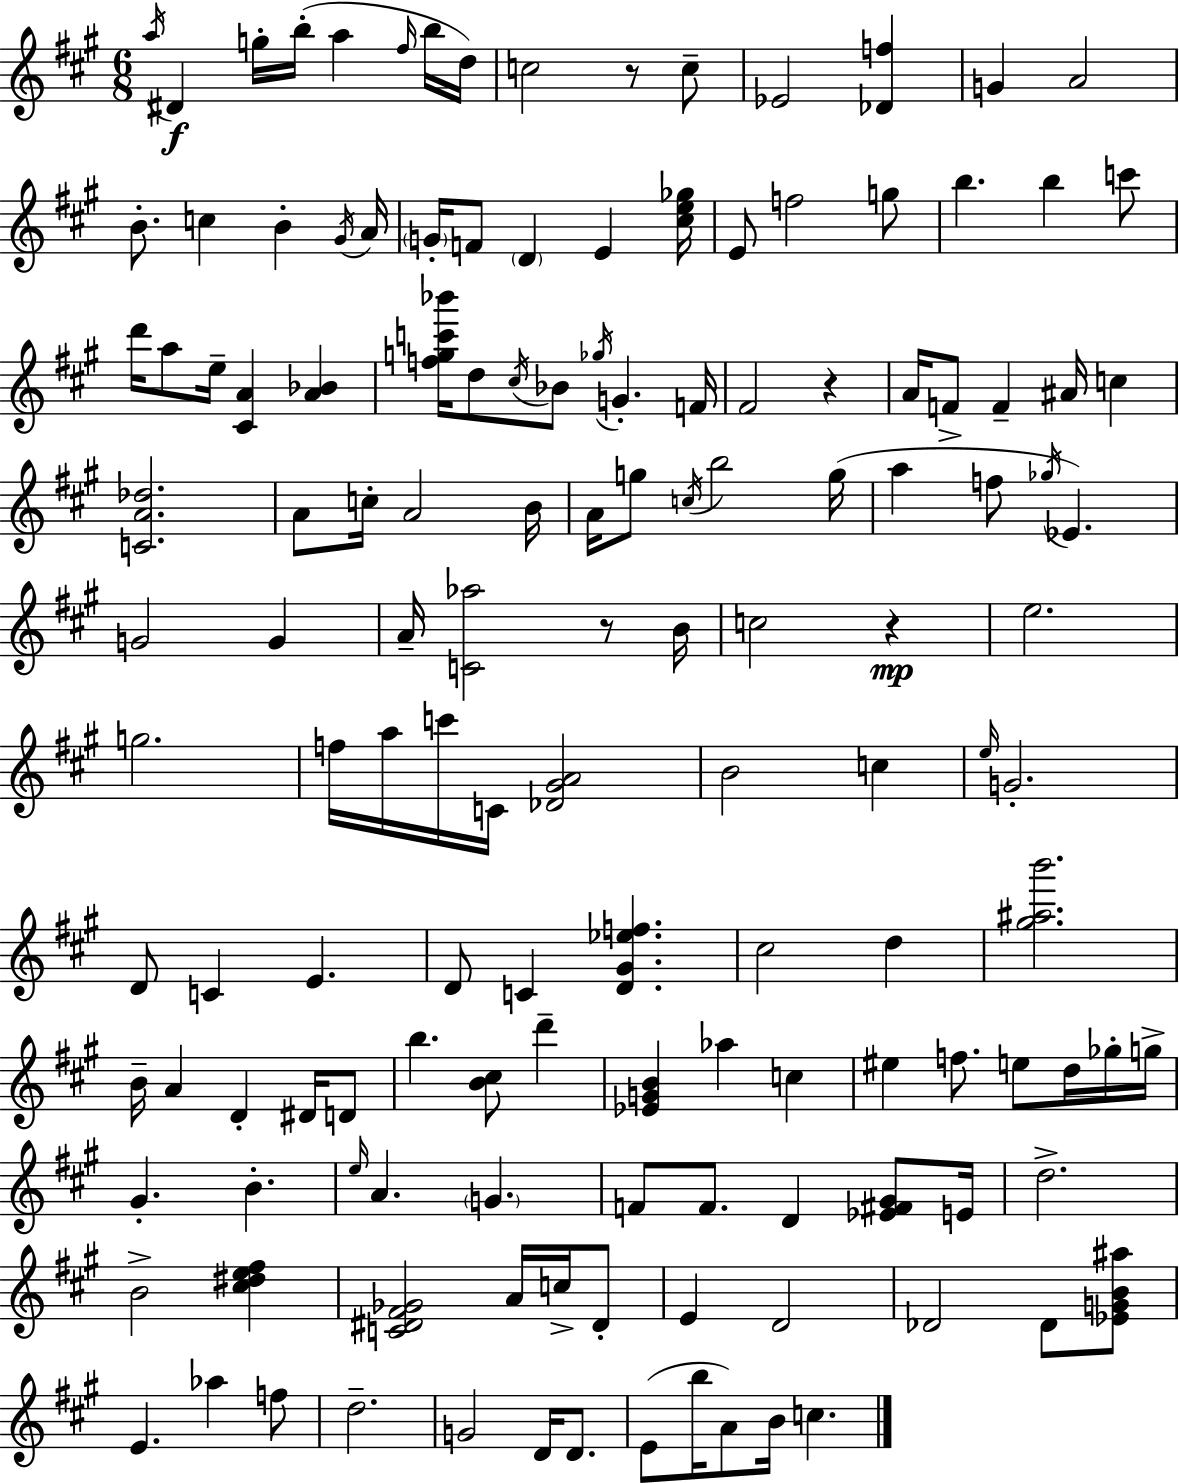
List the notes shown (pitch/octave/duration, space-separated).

{A5/s} D#4/q G5/s B5/s A5/q {F#5/s} B5/s D5/s C5/h R/e C5/e Eb4/h [Db4,F5]/q G4/q A4/h B4/e. C5/q B4/q {G#4/s} A4/s G4/s F4/e D4/q E4/q [C#5,E5,Gb5]/s E4/e F5/h G5/e B5/q. B5/q C6/e D6/s A5/e E5/s [C#4,A4]/q [A4,Bb4]/q [F5,G5,C6,Bb6]/s D5/e {C#5/s} Bb4/e {Gb5/s} G4/q. F4/s F#4/h R/q A4/s F4/e F4/q A#4/s C5/q [C4,A4,Db5]/h. A4/e C5/s A4/h B4/s A4/s G5/e {C5/s} B5/h G5/s A5/q F5/e {Gb5/s} Eb4/q. G4/h G4/q A4/s [C4,Ab5]/h R/e B4/s C5/h R/q E5/h. G5/h. F5/s A5/s C6/s C4/s [Db4,G#4,A4]/h B4/h C5/q {E5/s} G4/h. D4/e C4/q E4/q. D4/e C4/q [D4,G#4,Eb5,F5]/q. C#5/h D5/q [G#5,A#5,B6]/h. B4/s A4/q D4/q D#4/s D4/e B5/q. [B4,C#5]/e D6/q [Eb4,G4,B4]/q Ab5/q C5/q E#5/q F5/e. E5/e D5/s Gb5/s G5/s G#4/q. B4/q. {E5/s} A4/q. G4/q. F4/e F4/e. D4/q [Eb4,F#4,G#4]/e E4/s D5/h. B4/h [C#5,D#5,E5,F#5]/q [C4,D#4,F#4,Gb4]/h A4/s C5/s D#4/e E4/q D4/h Db4/h Db4/e [Eb4,G4,B4,A#5]/e E4/q. Ab5/q F5/e D5/h. G4/h D4/s D4/e. E4/e B5/s A4/e B4/s C5/q.